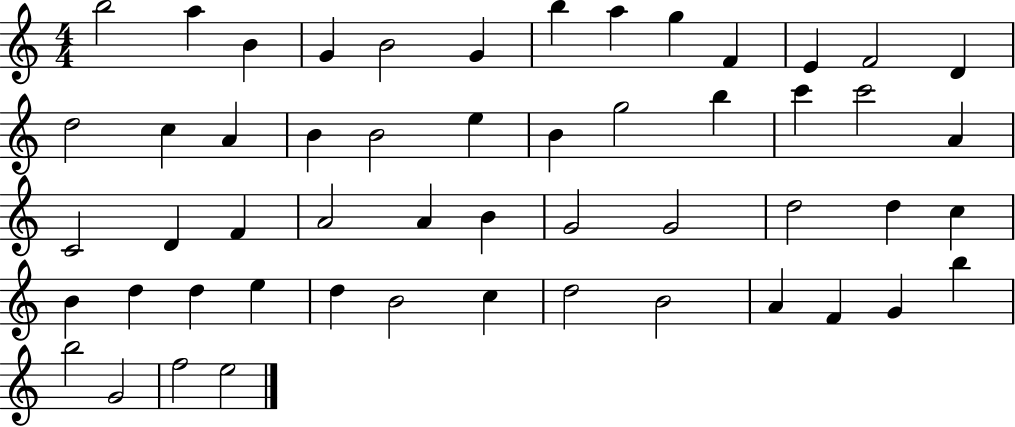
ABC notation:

X:1
T:
M:4/4
L:1/8
K:C
b4 a2 B2 | G2 B4 G2 | b2 a2 g2 F2 | E2 F4 D2 |
d4 c2 A2 | B2 B4 e2 | B2 g4 b2 | c'2 c'4 A2 |
C4 D2 F2 | A4 A2 B2 | G4 G4 | d4 d2 c2 |
B2 d2 d2 e2 | d2 B4 c2 | d4 B4 | A2 F2 G2 b2 |
b4 G4 | f4 e4 |]